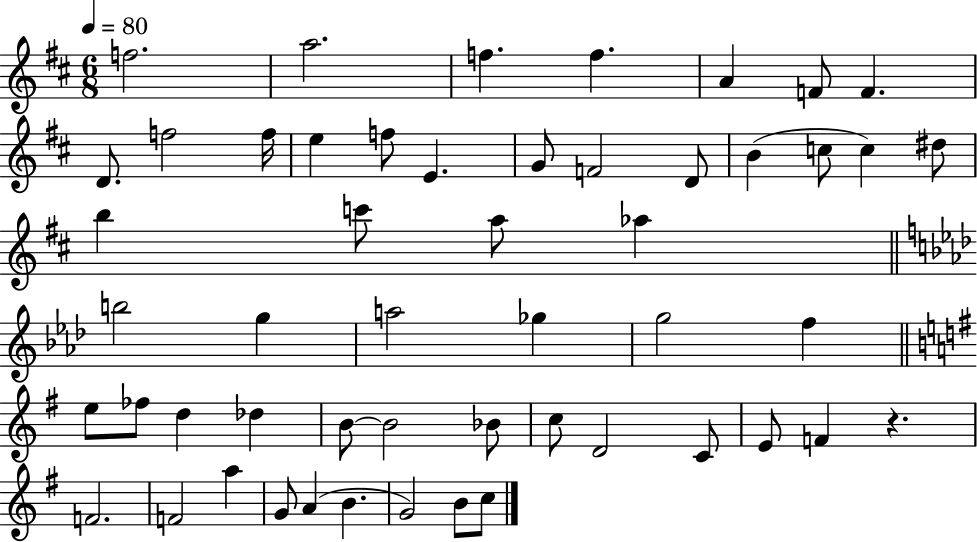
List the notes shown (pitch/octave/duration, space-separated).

F5/h. A5/h. F5/q. F5/q. A4/q F4/e F4/q. D4/e. F5/h F5/s E5/q F5/e E4/q. G4/e F4/h D4/e B4/q C5/e C5/q D#5/e B5/q C6/e A5/e Ab5/q B5/h G5/q A5/h Gb5/q G5/h F5/q E5/e Fb5/e D5/q Db5/q B4/e B4/h Bb4/e C5/e D4/h C4/e E4/e F4/q R/q. F4/h. F4/h A5/q G4/e A4/q B4/q. G4/h B4/e C5/e